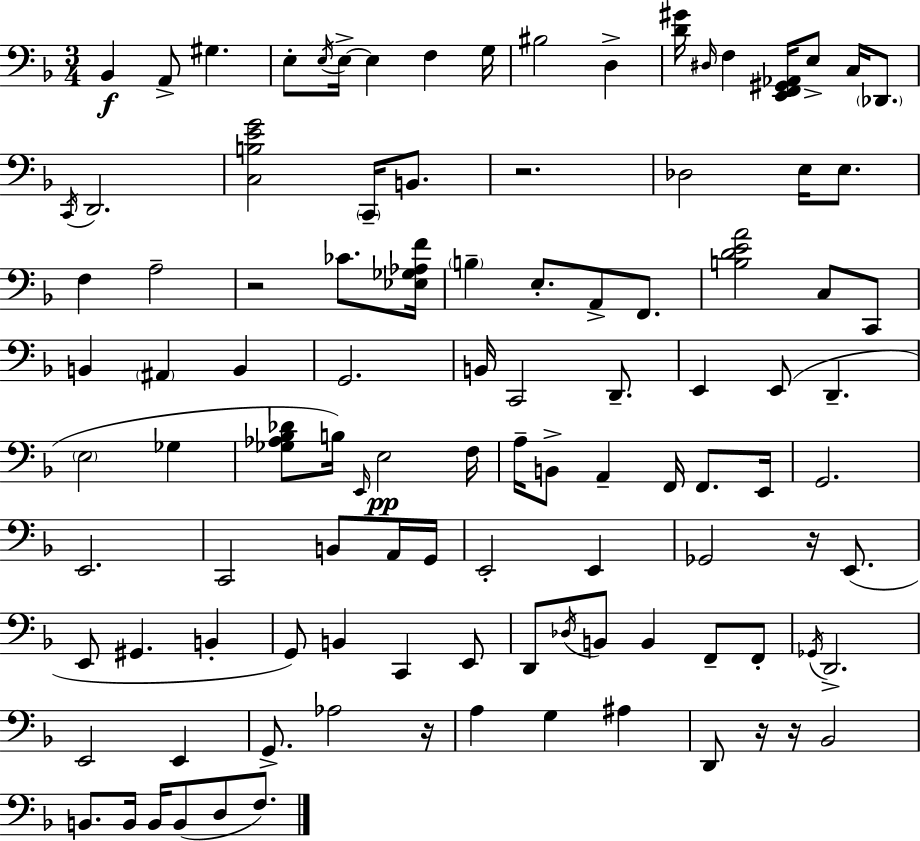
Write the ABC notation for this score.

X:1
T:
M:3/4
L:1/8
K:Dm clef=bass
!f!B,,2 !accent!A,, ^G,3 | .E, {/E,/2} !accent!E,/2- E,2 F,2 G,/2 | ^B,4 !accent!D,2 | [D^G]/2 {^D,/2} F,2 [E,,F,,^G,,_A,,]/2 !accent!E, C,/2 _D,,3/2 |
{/C,,/2} D,,6 | [C,=B,EG]4 !tenuto!C,,/2 =B,,3/2 | z6 | _D,4 E,/2 E,3/2 |
F,2 !tenuto!A,4 | z4 _C3/2 [_E,_G,_A,F]/2 | !tenuto!=B,2 .E,3/2 !accent!A,, F,,3/2 | [=B,DEA]4 C, C,, |
=B,,2 ^A,,2 =B,,2 | G,,6 | =B,,/2 C,,4 !tenuto!D,,3/2 | E,,2 (E,, !tenuto!D,,3 |
E,4 _G,2 | [_G,_A,B,_D] =B,/2) {E,,/2} !pp!E,4 F,/2 | !tenuto!A,/2 !accent!=B,, !tenuto!A,,2 F,,/2 F,,3/2 E,,/2 | G,,6 |
E,,6 | C,,4 =B,, A,,/2 G,,/2 | .E,,4 E,,2 | _G,,4 z/2 (E,,3/2 |
E,, ^G,,3 .=B,,2 | G,,) =B,,2 C,,2 E,, | D,, {/_D,/2} =B,, =B,,2 !tenuto!F,, .F,, | {/_G,,/2} !accent!D,,6 |
E,,4 E,,2 | !accent!G,,3/2 _A,4 z/2 | A,2 G,2 ^A,2 | D,, z/2 z/2 B,,4 |
=B,,3/2 =B,,/2 =B,,/2 (=B,, D, F,3/2) |]